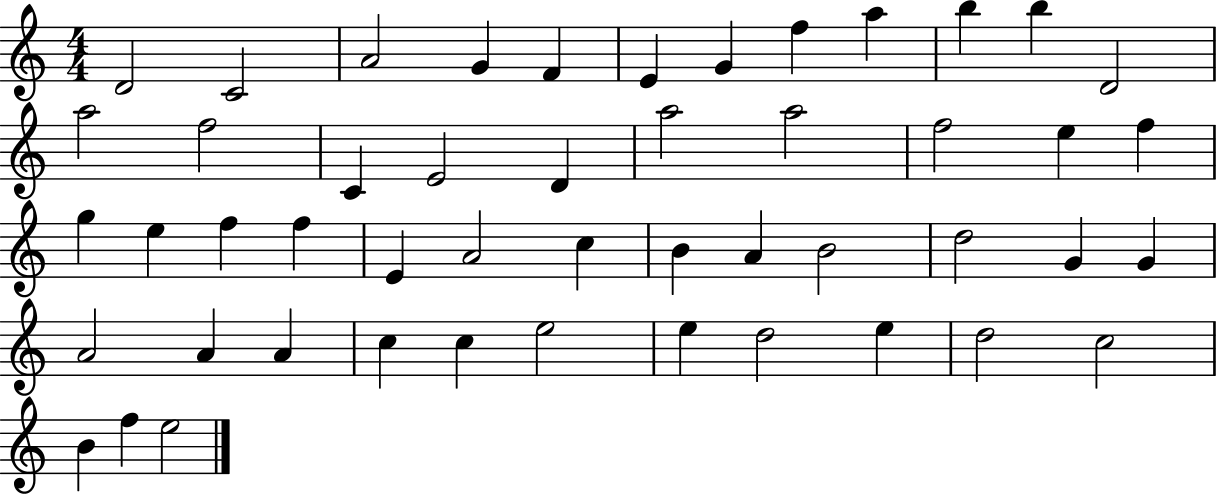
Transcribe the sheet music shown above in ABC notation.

X:1
T:
M:4/4
L:1/8
K:C
D4 C4 | A4 G2 F2 | E2 G2 f2 a2 | b2 b2 D4 |
a4 f4 | C2 E4 D2 | a4 a4 | f4 e2 f2 |
g2 e2 f2 f2 | E2 A4 c2 | B2 A2 B4 | d4 G2 G2 |
A4 A2 A2 | c2 c2 e4 | e2 d4 e2 | d4 c4 |
B2 f2 e4 |]